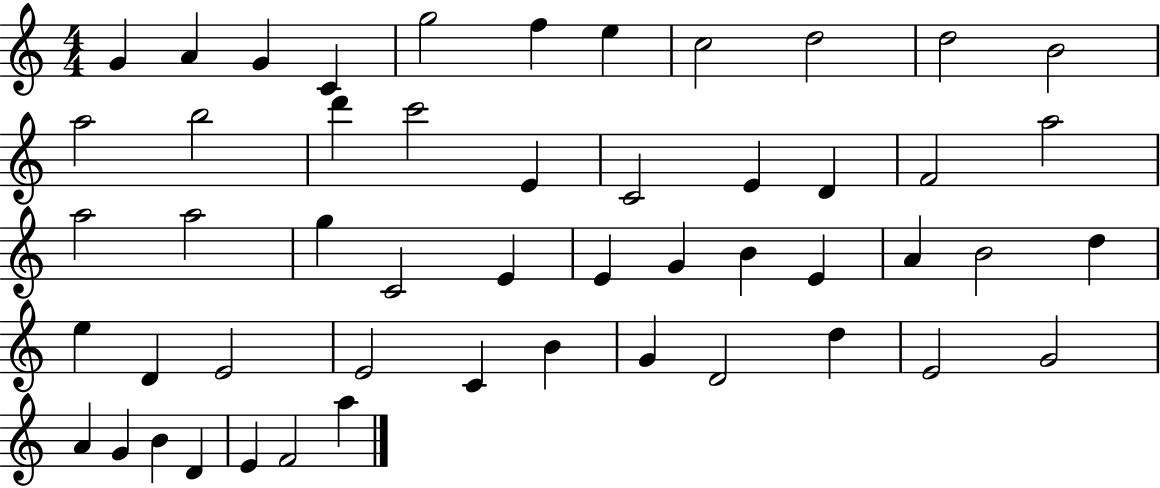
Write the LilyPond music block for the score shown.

{
  \clef treble
  \numericTimeSignature
  \time 4/4
  \key c \major
  g'4 a'4 g'4 c'4 | g''2 f''4 e''4 | c''2 d''2 | d''2 b'2 | \break a''2 b''2 | d'''4 c'''2 e'4 | c'2 e'4 d'4 | f'2 a''2 | \break a''2 a''2 | g''4 c'2 e'4 | e'4 g'4 b'4 e'4 | a'4 b'2 d''4 | \break e''4 d'4 e'2 | e'2 c'4 b'4 | g'4 d'2 d''4 | e'2 g'2 | \break a'4 g'4 b'4 d'4 | e'4 f'2 a''4 | \bar "|."
}